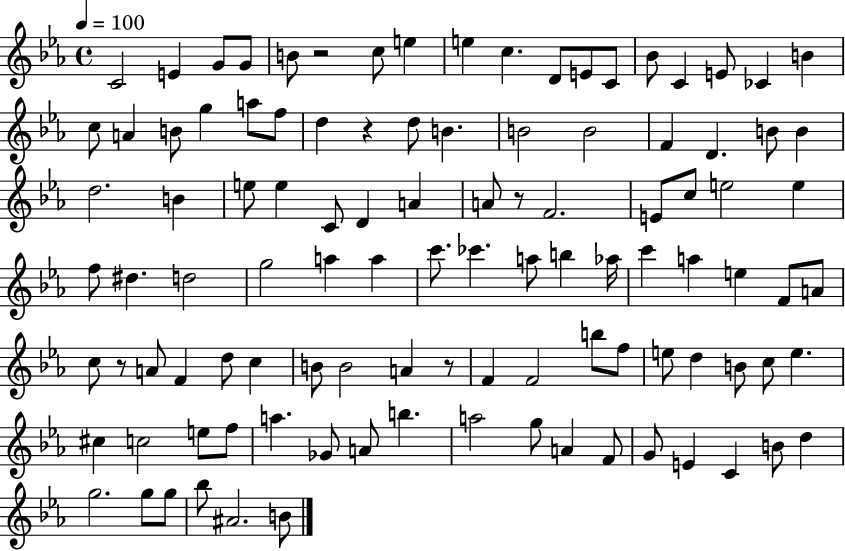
X:1
T:
M:C
L:1/8
Q:1/4=100
K:Eb
C4 =E2 G G | =B z4 c =e2 | =e2 c3 D =E C | B C2 =E _C2 =B2 |
c =A2 =B g2 =a f | d2 z2 d =B3 | =B4 =B4 | F2 D3 =B =B2 |
d6 =B2 | =e =e2 C D2 =A2 | =A z F6 | =E c =e4 =e2 |
f ^d3 =d4 | g4 =a2 =a2 | c'3/2 _c'3 =a =b2 _a/2 | c'2 =a2 =e2 F =A |
c z =A F2 d c2 | =B =B4 =A2 z | F2 F4 =b f | =e d2 =B c =e3 |
^c2 =c4 =e f | =a3 _G =A =b3 | =a4 g =A2 F | G =E2 C2 =B d2 |
g6 g g | b ^A6 =B |]